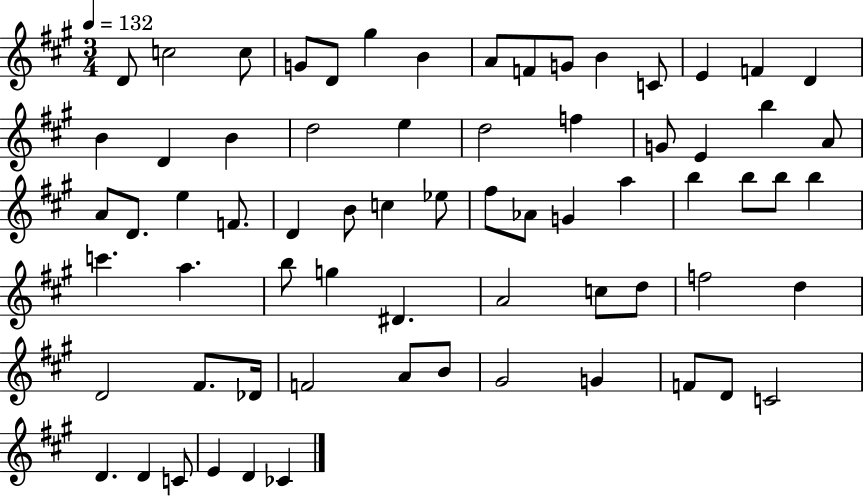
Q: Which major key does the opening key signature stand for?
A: A major